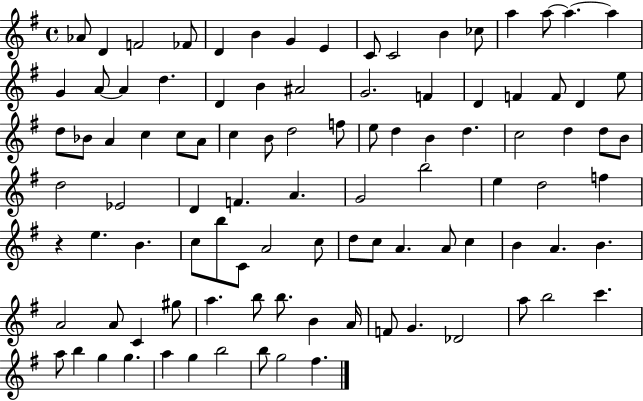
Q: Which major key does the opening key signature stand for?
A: G major